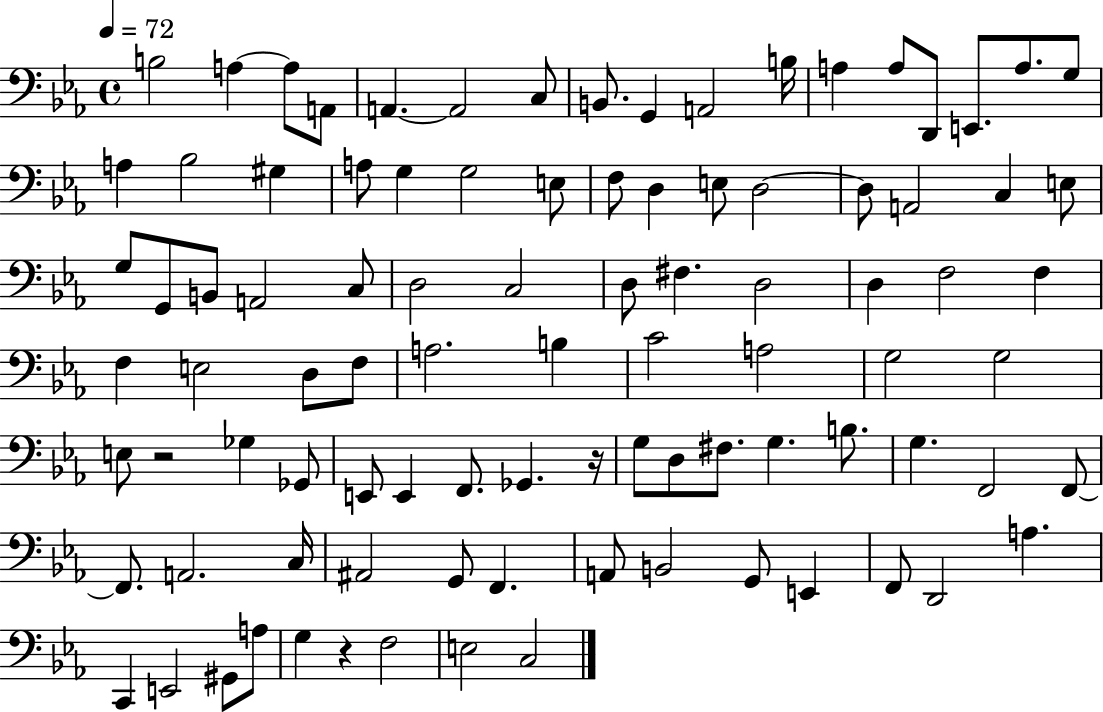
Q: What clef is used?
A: bass